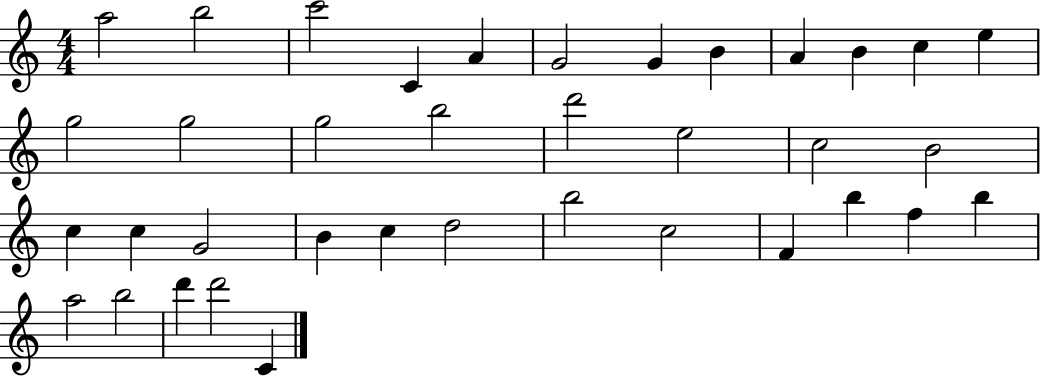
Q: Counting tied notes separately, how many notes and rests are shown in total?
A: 37